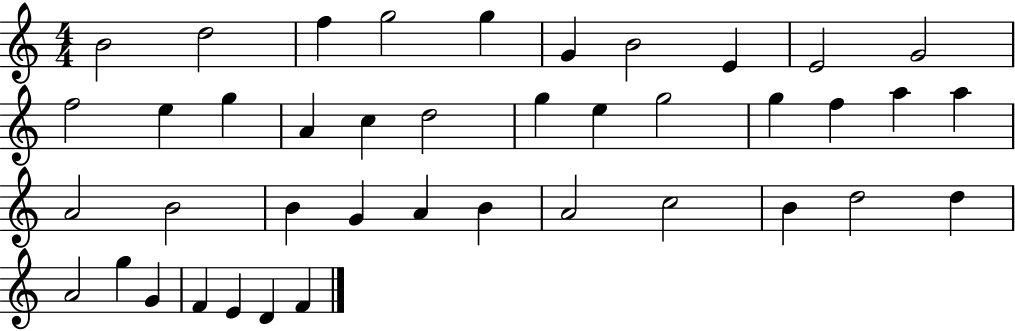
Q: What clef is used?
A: treble